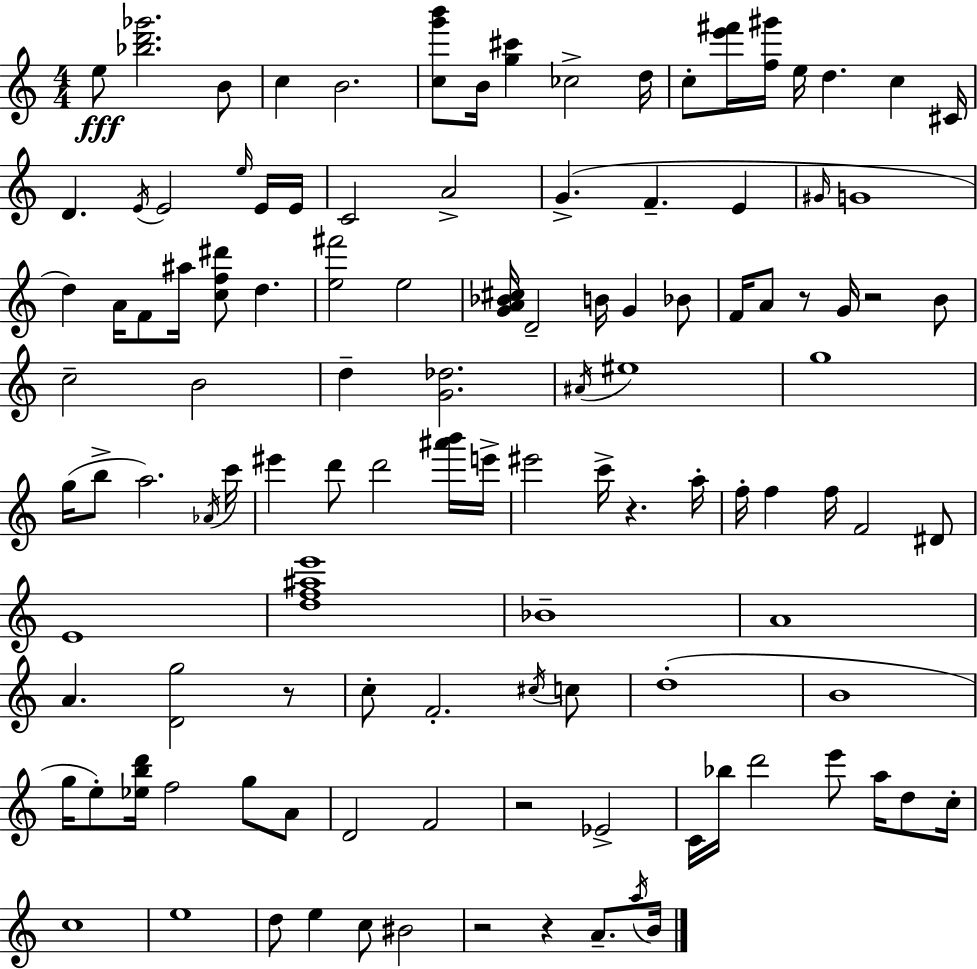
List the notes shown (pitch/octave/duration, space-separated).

E5/e [Bb5,D6,Gb6]/h. B4/e C5/q B4/h. [C5,G6,B6]/e B4/s [G5,C#6]/q Cb5/h D5/s C5/e [E6,F#6]/s [F5,G#6]/s E5/s D5/q. C5/q C#4/s D4/q. {E4/s} E4/h {E5/s} E4/s E4/s C4/h A4/h G4/q. F4/q. E4/q {G#4/s} G4/w D5/q A4/s F4/e A#5/s [C5,F5,D#6]/e D5/q. [E5,F#6]/h E5/h [G4,A4,Bb4,C#5]/s D4/h B4/s G4/q Bb4/e F4/s A4/e R/e G4/s R/h B4/e C5/h B4/h D5/q [G4,Db5]/h. {A#4/s} E#5/w G5/w G5/s B5/e A5/h. {Ab4/s} C6/s E#6/q D6/e D6/h [A#6,B6]/s E6/s E#6/h C6/s R/q. A5/s F5/s F5/q F5/s F4/h D#4/e E4/w [D5,F5,A#5,E6]/w Bb4/w A4/w A4/q. [D4,G5]/h R/e C5/e F4/h. {C#5/s} C5/e D5/w B4/w G5/s E5/e [Eb5,B5,D6]/s F5/h G5/e A4/e D4/h F4/h R/h Eb4/h C4/s Bb5/s D6/h E6/e A5/s D5/e C5/s C5/w E5/w D5/e E5/q C5/e B#4/h R/h R/q A4/e. {A5/s} B4/s